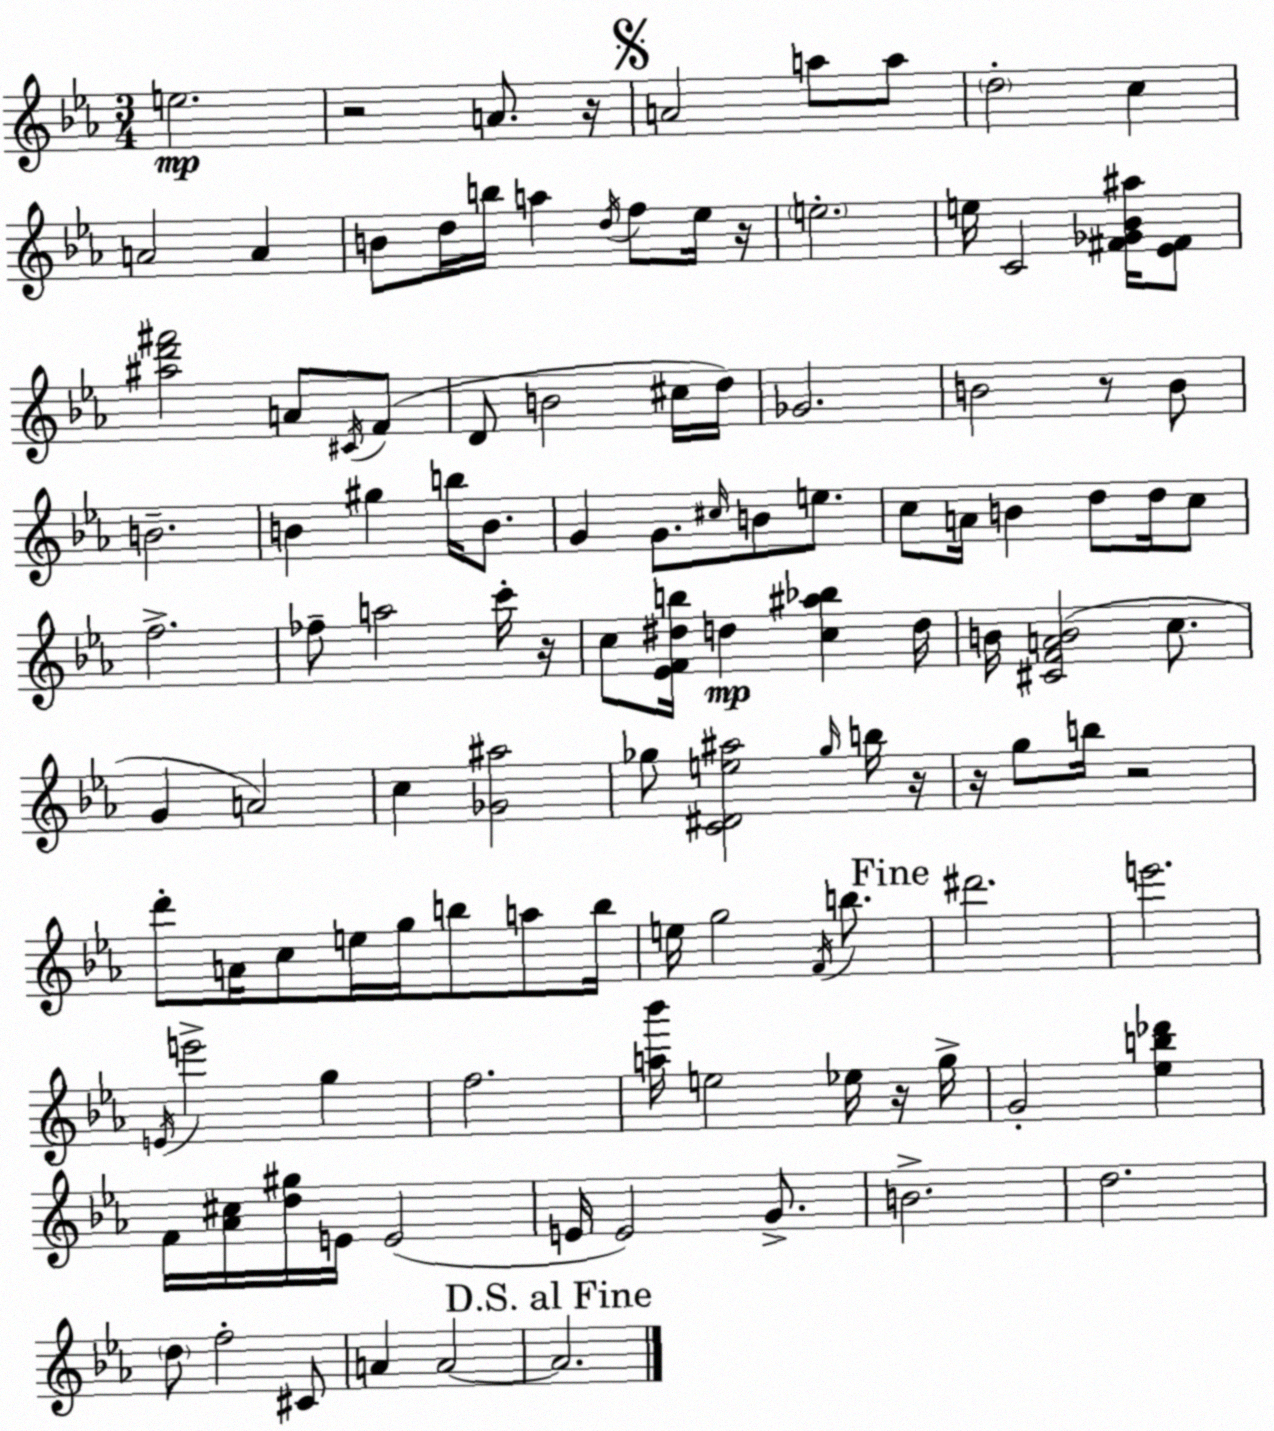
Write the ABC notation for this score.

X:1
T:
M:3/4
L:1/8
K:Cm
!mp!=e6 | z4 =A3/2 z/2 !segno!| =A4 =a =a | .d4 c2 |
=A4 =A2 | =B d/2 =b/2 =a2 {/d/2} f e/2 z/2 | .=e6 | =e/2 C4 [^F_GB^a]/2 [_E^F] |
[^ad'^f']4 =A {/^C/2} (=F | D =B4 ^c/2 d/2) | _G6 | =B4 z =B |
!tenuto!=B6 | =B2 ^g2 =b/2 =B3/2 | G2 G3/2 {^c/2} =B =e3/2 | c =A/2 =B2 d d/2 c |
!accent!f6 | !tenuto!_f =a4 .c'/2 z/2 | c [EF^d=b]/2 !mp!=d2 [c^a_b]2 =d/2 | =B/2 ([^CF=A=B]4 =c3/2 |
G2 =A4) | c2 [_G^a]4 | _g [C^D=e^a]4 {_g/2} =b/2 z/2 | z/2 g =b/2 z4 |
.d' =A/2 c =e/2 g/2 =b =a =b/2 | =e/2 g4 {/F/2} =b3/2 "^Fine"| ^d'6 | =e'6 |
{/=E/2} !accent!=e'4 g2 | f6 | [=ab']/2 =e4 _e/2 z/2 !accent!g/2 | .G4 [e=b_d']2 |
F/2 [A^c]/2 [d^g]/2 =E/2 (=E4 | =E/2 =E4) !accent!G3/2 | !accent!=B6 | d6 |
d .f4 ^C | =A2 =A4- | =A6 "^D.S. al Fine"|]